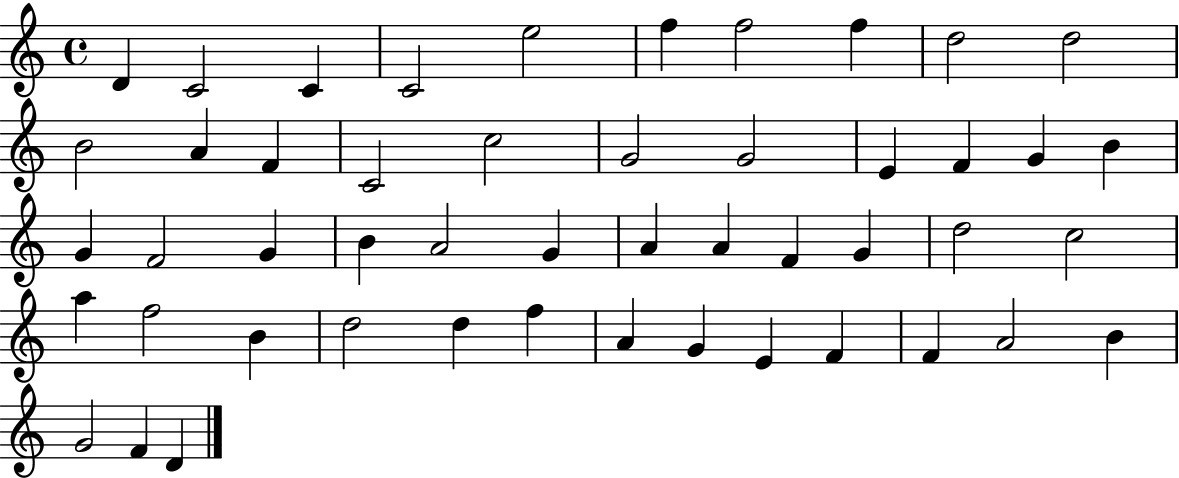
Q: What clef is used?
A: treble